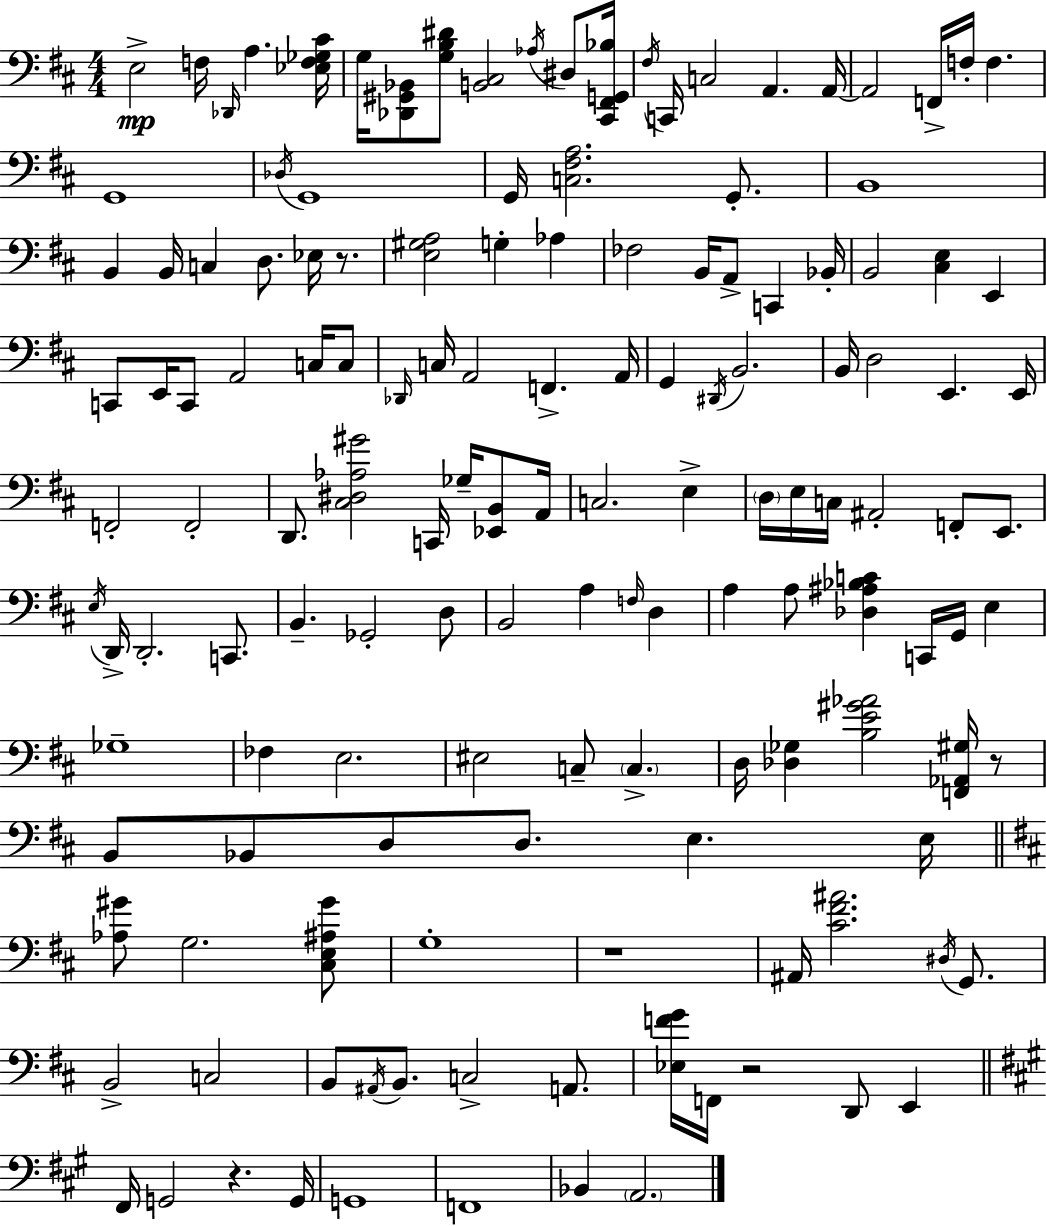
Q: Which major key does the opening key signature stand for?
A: D major